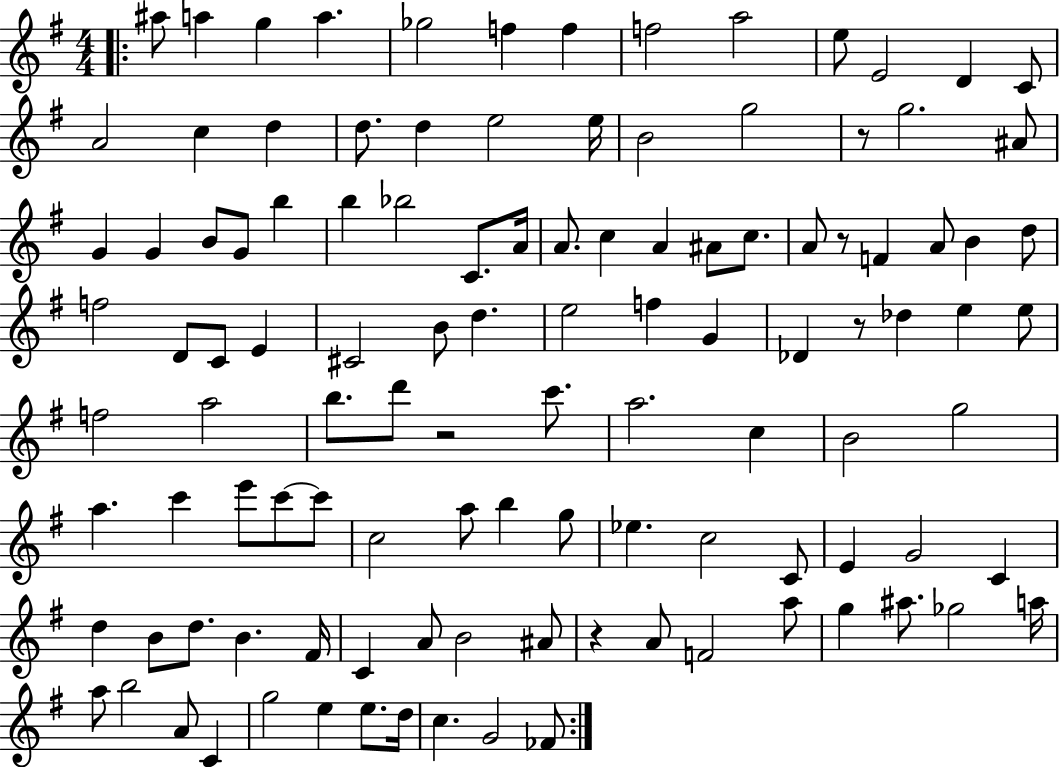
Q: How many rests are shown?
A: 5